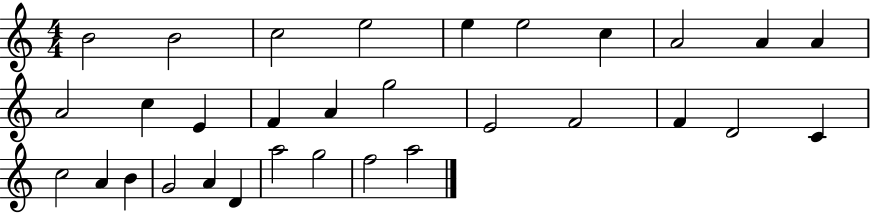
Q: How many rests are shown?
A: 0